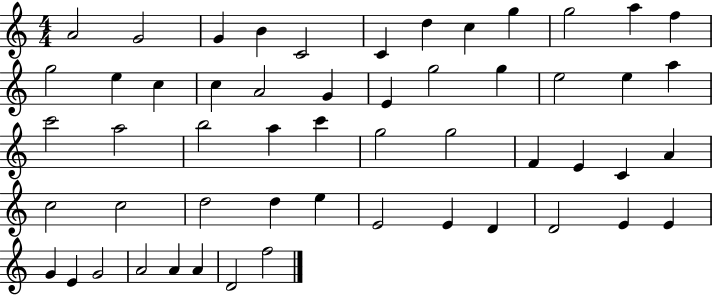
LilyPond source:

{
  \clef treble
  \numericTimeSignature
  \time 4/4
  \key c \major
  a'2 g'2 | g'4 b'4 c'2 | c'4 d''4 c''4 g''4 | g''2 a''4 f''4 | \break g''2 e''4 c''4 | c''4 a'2 g'4 | e'4 g''2 g''4 | e''2 e''4 a''4 | \break c'''2 a''2 | b''2 a''4 c'''4 | g''2 g''2 | f'4 e'4 c'4 a'4 | \break c''2 c''2 | d''2 d''4 e''4 | e'2 e'4 d'4 | d'2 e'4 e'4 | \break g'4 e'4 g'2 | a'2 a'4 a'4 | d'2 f''2 | \bar "|."
}